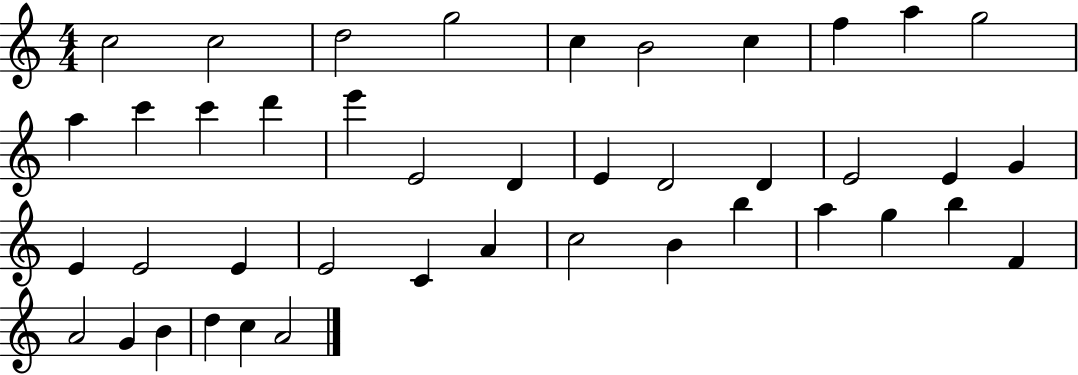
X:1
T:
M:4/4
L:1/8
K:C
c4 c4 | d4 g4 | c2 B4 c2 | f2 a2 g4 |
a2 c'2 c'2 d'2 | e'2 E4 D2 | E2 D4 D2 | E4 E2 G2 |
E2 E4 E2 | E4 C2 A2 | c4 B2 b2 | a2 g2 b2 F2 |
A4 G2 B2 | d2 c2 A4 |]